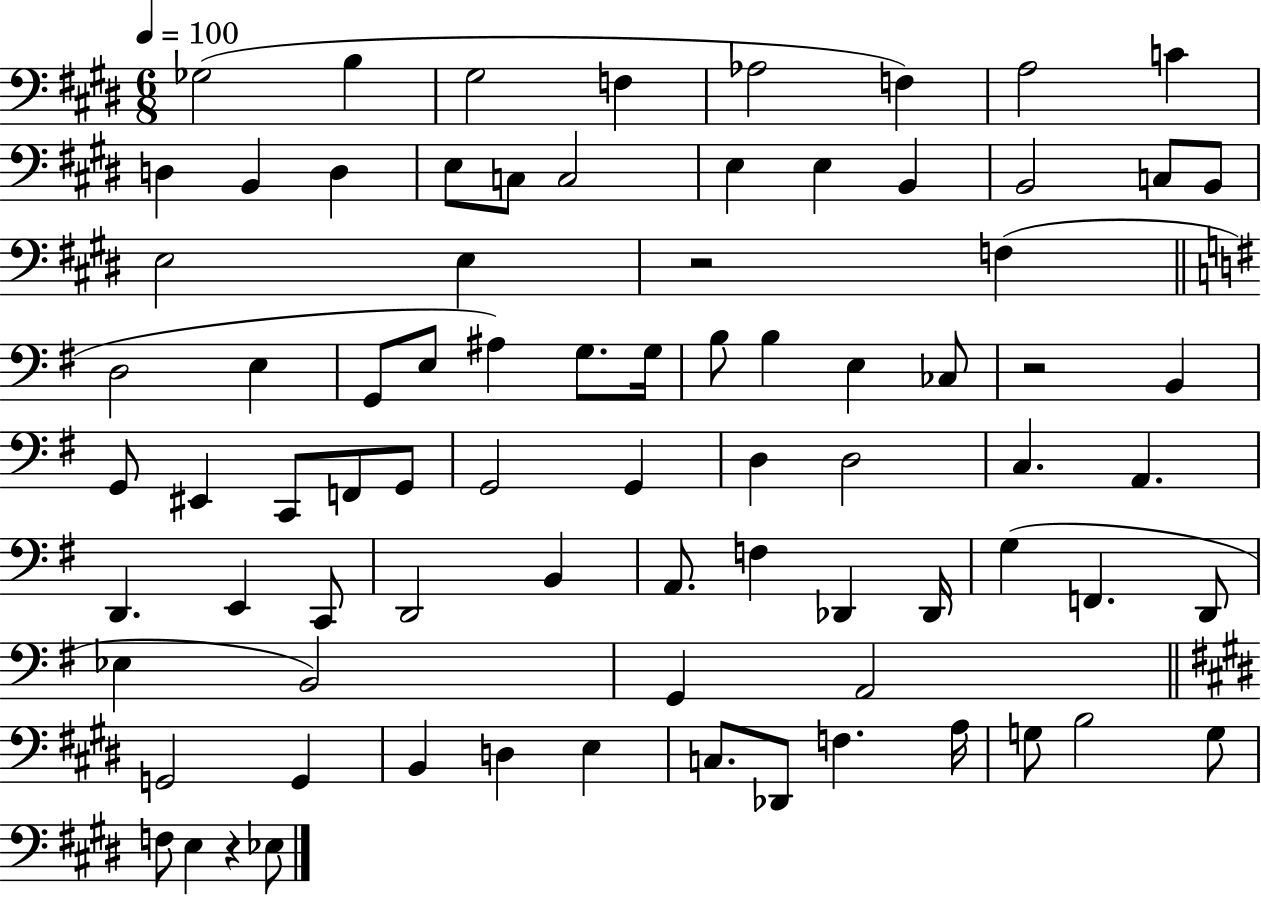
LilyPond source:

{
  \clef bass
  \numericTimeSignature
  \time 6/8
  \key e \major
  \tempo 4 = 100
  ges2( b4 | gis2 f4 | aes2 f4) | a2 c'4 | \break d4 b,4 d4 | e8 c8 c2 | e4 e4 b,4 | b,2 c8 b,8 | \break e2 e4 | r2 f4( | \bar "||" \break \key e \minor d2 e4 | g,8 e8 ais4) g8. g16 | b8 b4 e4 ces8 | r2 b,4 | \break g,8 eis,4 c,8 f,8 g,8 | g,2 g,4 | d4 d2 | c4. a,4. | \break d,4. e,4 c,8 | d,2 b,4 | a,8. f4 des,4 des,16 | g4( f,4. d,8 | \break ees4 b,2) | g,4 a,2 | \bar "||" \break \key e \major g,2 g,4 | b,4 d4 e4 | c8. des,8 f4. a16 | g8 b2 g8 | \break f8 e4 r4 ees8 | \bar "|."
}